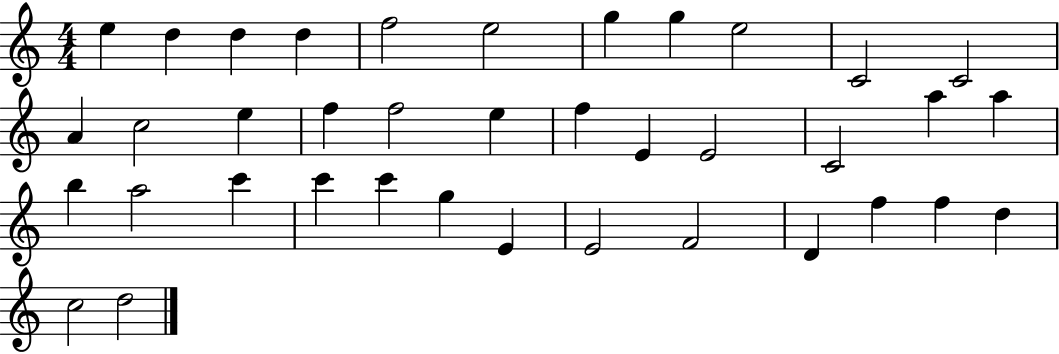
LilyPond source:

{
  \clef treble
  \numericTimeSignature
  \time 4/4
  \key c \major
  e''4 d''4 d''4 d''4 | f''2 e''2 | g''4 g''4 e''2 | c'2 c'2 | \break a'4 c''2 e''4 | f''4 f''2 e''4 | f''4 e'4 e'2 | c'2 a''4 a''4 | \break b''4 a''2 c'''4 | c'''4 c'''4 g''4 e'4 | e'2 f'2 | d'4 f''4 f''4 d''4 | \break c''2 d''2 | \bar "|."
}